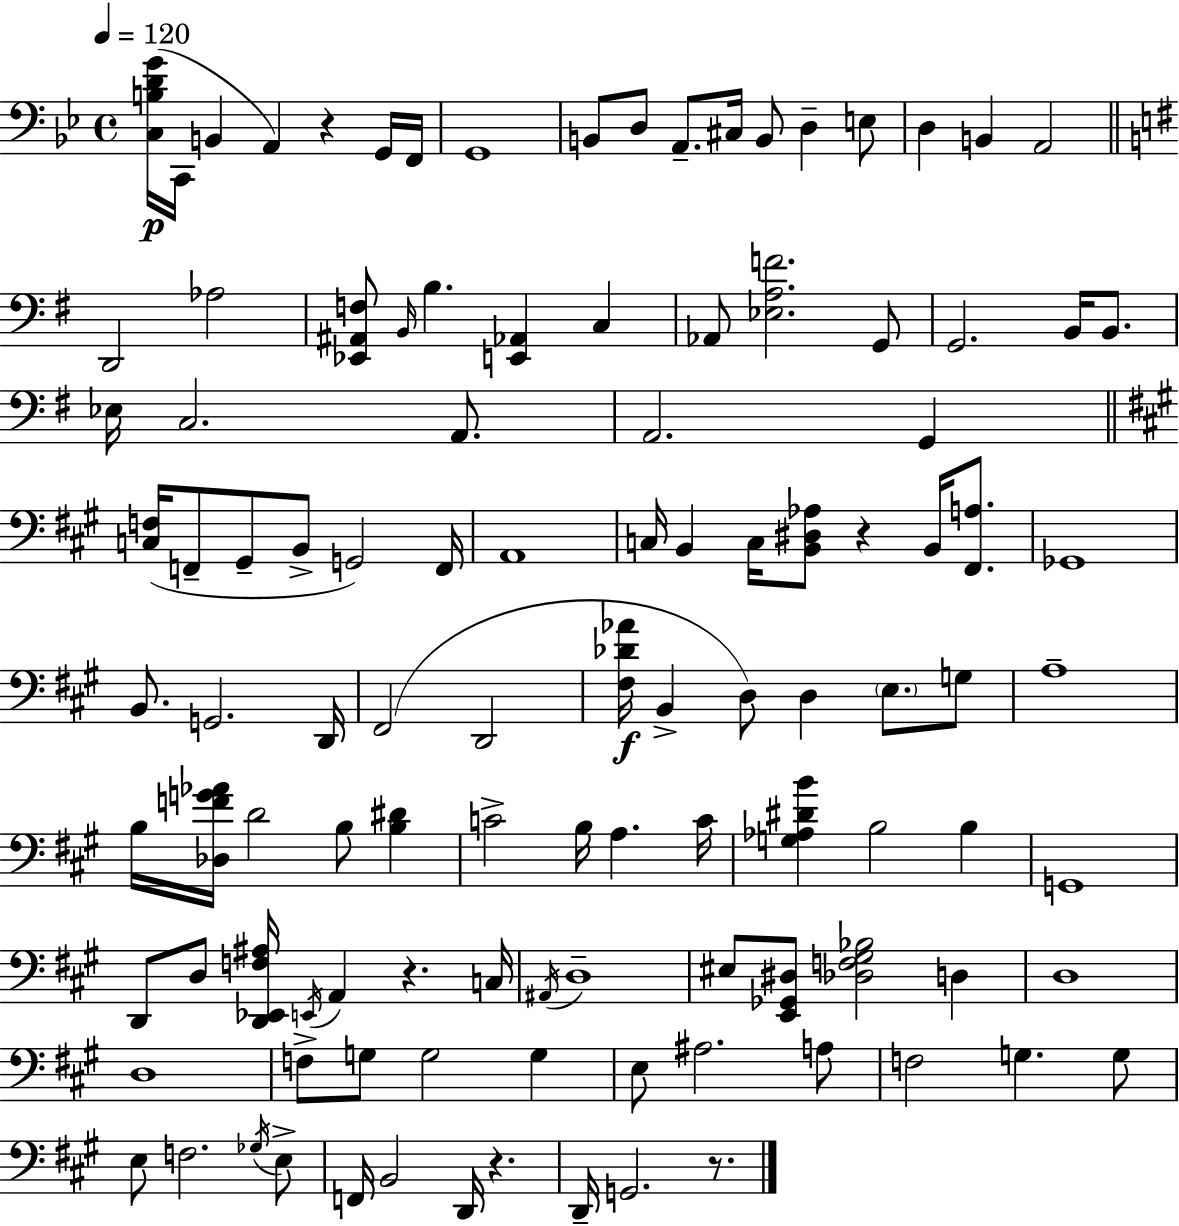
[C3,B3,D4,G4]/s C2/s B2/q A2/q R/q G2/s F2/s G2/w B2/e D3/e A2/e. C#3/s B2/e D3/q E3/e D3/q B2/q A2/h D2/h Ab3/h [Eb2,A#2,F3]/e {B2/s} B3/q. [E2,Ab2]/q C3/q Ab2/e [Eb3,A3,F4]/h. G2/e G2/h. B2/s B2/e. Eb3/s C3/h. A2/e. A2/h. G2/q [C3,F3]/s F2/e G#2/e B2/e G2/h F2/s A2/w C3/s B2/q C3/s [B2,D#3,Ab3]/e R/q B2/s [F#2,A3]/e. Gb2/w B2/e. G2/h. D2/s F#2/h D2/h [F#3,Db4,Ab4]/s B2/q D3/e D3/q E3/e. G3/e A3/w B3/s [Db3,F4,G4,Ab4]/s D4/h B3/e [B3,D#4]/q C4/h B3/s A3/q. C4/s [G3,Ab3,D#4,B4]/q B3/h B3/q G2/w D2/e D3/e [D2,Eb2,F3,A#3]/s {E2/s} A2/q R/q. C3/s {A#2/s} D3/w E#3/e [E2,Gb2,D#3]/e [Db3,F3,G#3,Bb3]/h D3/q D3/w D3/w F3/e G3/e G3/h G3/q E3/e A#3/h. A3/e F3/h G3/q. G3/e E3/e F3/h. {Gb3/s} E3/e F2/s B2/h D2/s R/q. D2/s G2/h. R/e.